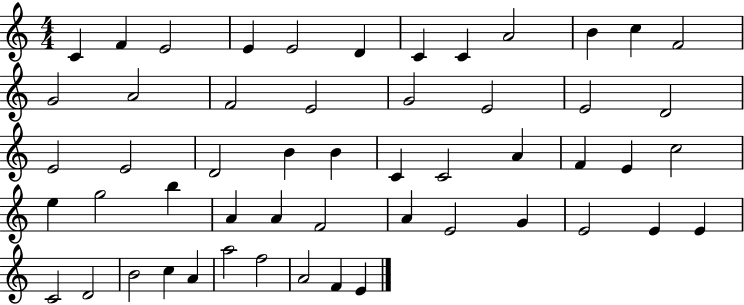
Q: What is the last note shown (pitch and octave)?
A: E4